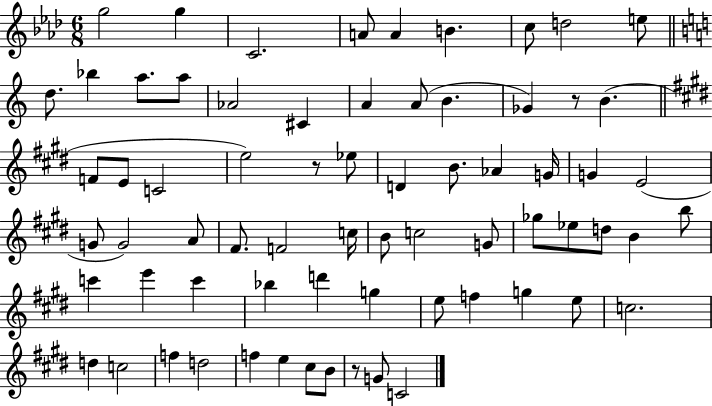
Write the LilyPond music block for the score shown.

{
  \clef treble
  \numericTimeSignature
  \time 6/8
  \key aes \major
  g''2 g''4 | c'2. | a'8 a'4 b'4. | c''8 d''2 e''8 | \break \bar "||" \break \key c \major d''8. bes''4 a''8. a''8 | aes'2 cis'4 | a'4 a'8( b'4. | ges'4) r8 b'4.( | \break \bar "||" \break \key e \major f'8 e'8 c'2 | e''2) r8 ees''8 | d'4 b'8. aes'4 g'16 | g'4 e'2( | \break g'8 g'2) a'8 | fis'8. f'2 c''16 | b'8 c''2 g'8 | ges''8 ees''8 d''8 b'4 b''8 | \break c'''4 e'''4 c'''4 | bes''4 d'''4 g''4 | e''8 f''4 g''4 e''8 | c''2. | \break d''4 c''2 | f''4 d''2 | f''4 e''4 cis''8 b'8 | r8 g'8 c'2 | \break \bar "|."
}